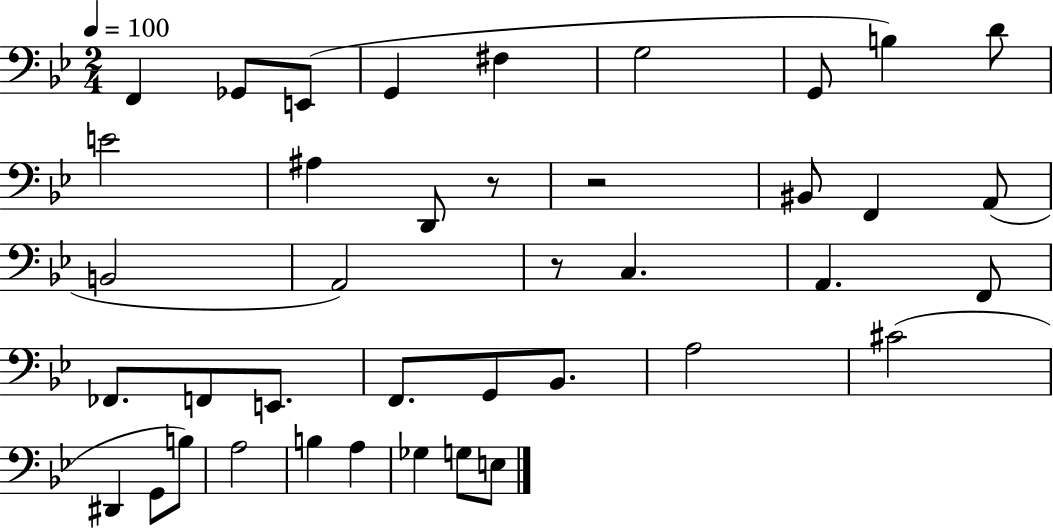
{
  \clef bass
  \numericTimeSignature
  \time 2/4
  \key bes \major
  \tempo 4 = 100
  f,4 ges,8 e,8( | g,4 fis4 | g2 | g,8 b4) d'8 | \break e'2 | ais4 d,8 r8 | r2 | bis,8 f,4 a,8( | \break b,2 | a,2) | r8 c4. | a,4. f,8 | \break fes,8. f,8 e,8. | f,8. g,8 bes,8. | a2 | cis'2( | \break dis,4 g,8 b8) | a2 | b4 a4 | ges4 g8 e8 | \break \bar "|."
}